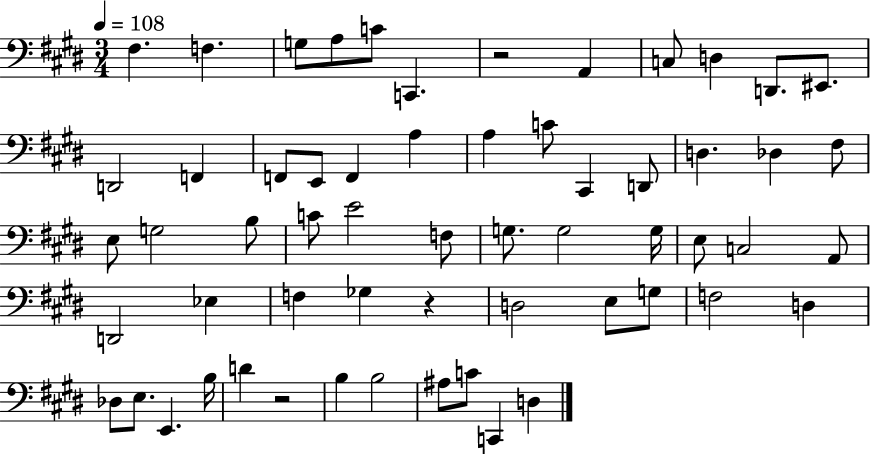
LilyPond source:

{
  \clef bass
  \numericTimeSignature
  \time 3/4
  \key e \major
  \tempo 4 = 108
  fis4. f4. | g8 a8 c'8 c,4. | r2 a,4 | c8 d4 d,8. eis,8. | \break d,2 f,4 | f,8 e,8 f,4 a4 | a4 c'8 cis,4 d,8 | d4. des4 fis8 | \break e8 g2 b8 | c'8 e'2 f8 | g8. g2 g16 | e8 c2 a,8 | \break d,2 ees4 | f4 ges4 r4 | d2 e8 g8 | f2 d4 | \break des8 e8. e,4. b16 | d'4 r2 | b4 b2 | ais8 c'8 c,4 d4 | \break \bar "|."
}